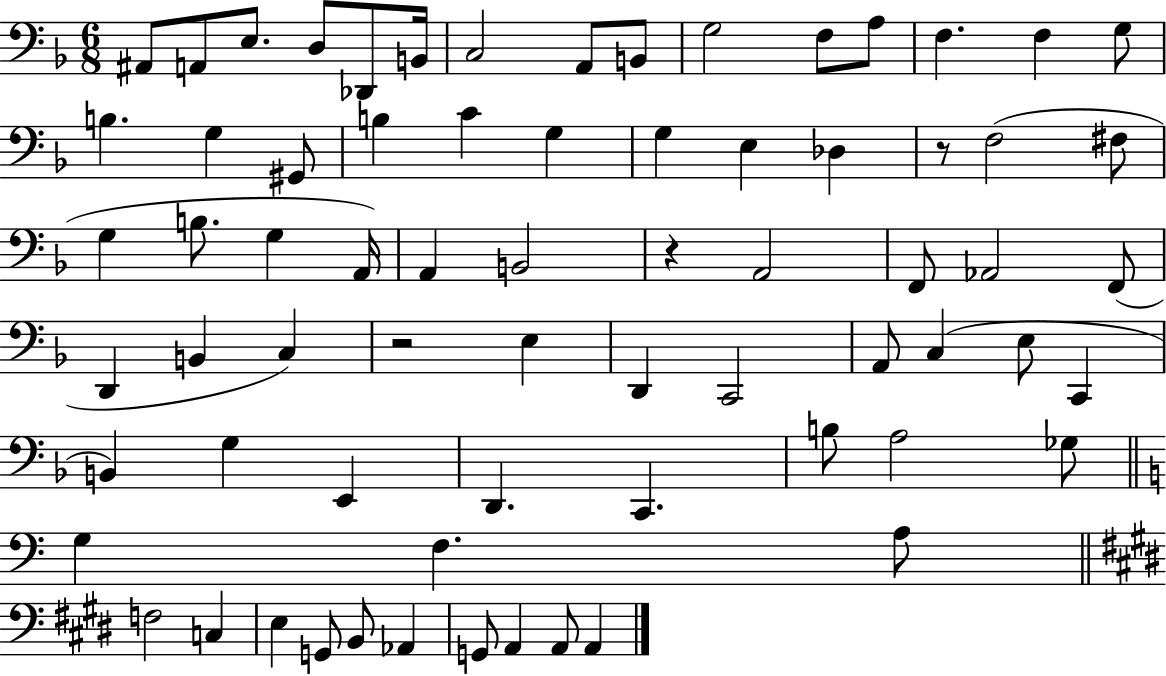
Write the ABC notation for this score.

X:1
T:
M:6/8
L:1/8
K:F clef=bass
^A,, =A,, E,3/2 D, _D,, =B,,/2 | C,4 A,, =B,, | G,4 F, A, | F,3 F,2 G, |
=B,3 G,2 ^G,, | =B,2 C2 G,2 | G,2 E,2 _D,2 | z (F,4 ^F, |
G,2 =B,3/2 G,2 A,,/2) | A,,2 =B,,4 | z2 A,,4 | F,, _A,,4 (F,, |
D,,2 =B,,2 C,2) | z4 E,2 | D,,2 C,,4 | A,, (C,2 E, C,,2 |
=B,,2) G,2 E,,2 | D,,3 C,,3 | =B, A,4 _G, ||
K:C clef=bass
G,2 F,3 A, ||
K:E clef=bass
=F,4 =C,2 | E,2 =G,, B,, _A,,2 | =G,, A,,2 A,, A,,2 |]